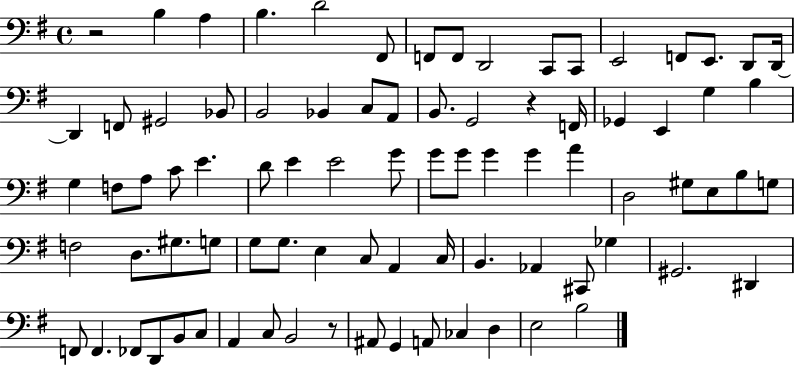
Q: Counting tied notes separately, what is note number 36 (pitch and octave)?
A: D4